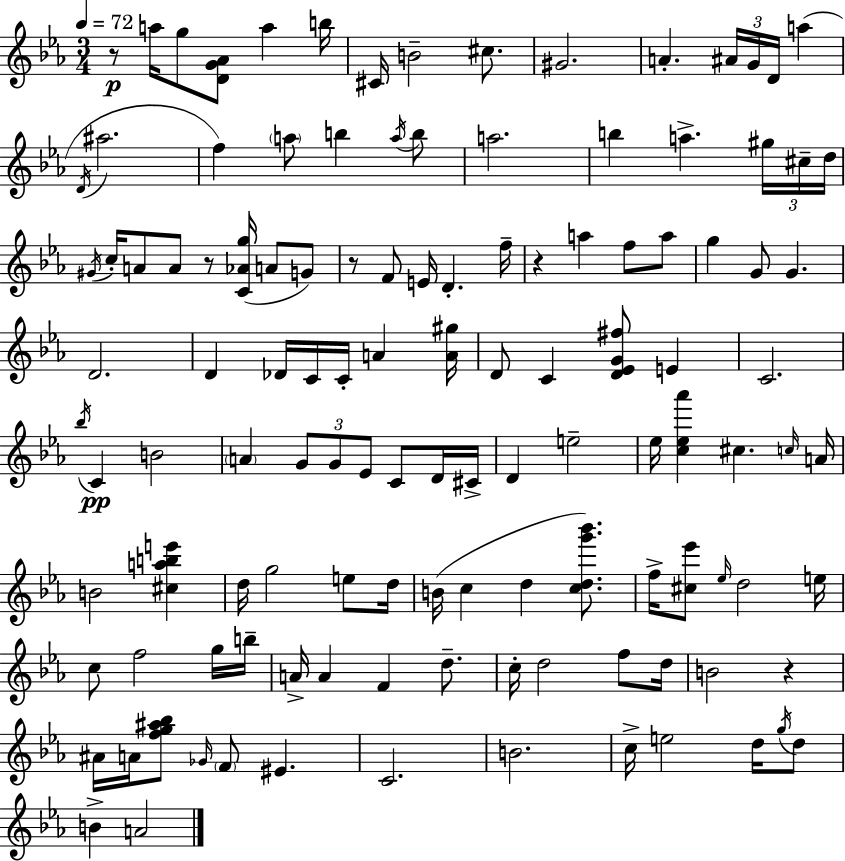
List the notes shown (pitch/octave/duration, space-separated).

R/e A5/s G5/e [D4,G4,Ab4]/e A5/q B5/s C#4/s B4/h C#5/e. G#4/h. A4/q. 3(A#4/s G4/s D4/s) A5/q {D4/s} A#5/h. F5/q A5/e B5/q {A5/s} B5/e A5/h. B5/q A5/q. 3(G#5/s C#5/s D5/s) {G#4/s} C5/s A4/e A4/e R/e [C4,Ab4,G5]/s A4/e G4/e R/e F4/e E4/s D4/q. F5/s R/q A5/q F5/e A5/e G5/q G4/e G4/q. D4/h. D4/q Db4/s C4/s C4/s A4/q [A4,G#5]/s D4/e C4/q [D4,Eb4,G4,F#5]/e E4/q C4/h. {Bb5/s} C4/q B4/h A4/q 3(G4/e G4/e Eb4/e) C4/e D4/s C#4/s D4/q E5/h Eb5/s [C5,Eb5,Ab6]/q C#5/q. {C5/s} A4/s B4/h [C#5,A5,B5,E6]/q D5/s G5/h E5/e D5/s B4/s C5/q D5/q [C5,D5,G6,Bb6]/e. F5/s [C#5,Eb6]/e {Eb5/s} D5/h E5/s C5/e F5/h G5/s B5/s A4/s A4/q F4/q D5/e. C5/s D5/h F5/e D5/s B4/h R/q A#4/s A4/s [F5,G5,A#5,Bb5]/e {Gb4/s} F4/e E#4/q. C4/h. B4/h. C5/s E5/h D5/s {G5/s} D5/e B4/q A4/h